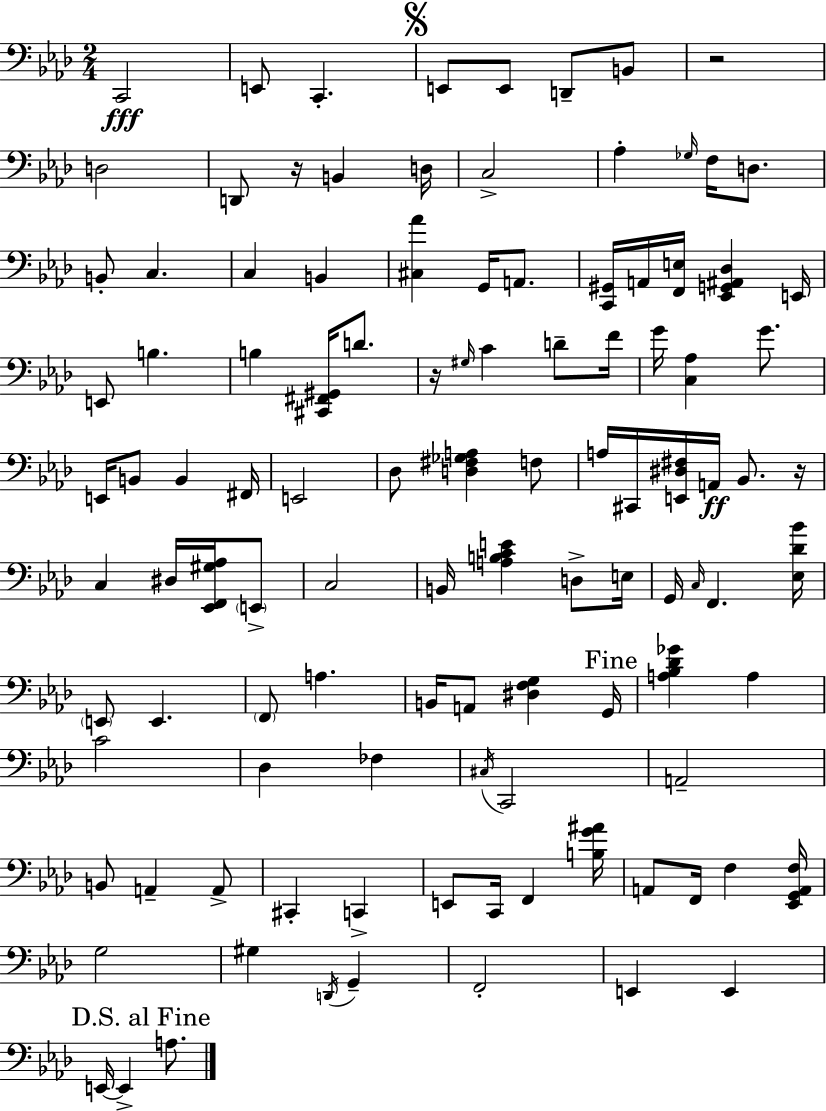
X:1
T:
M:2/4
L:1/8
K:Fm clef=bass
!fff!C,,4 | =E,, .C,,3 !segno!| =E,, =E,, !tenuto!=D,, =B,, | z4 |
=D,4 | =D,, z/2 =B,,2 =D,/2 | !accent!C,4 | .A,2 {_G,/2} F,/2 =D,3/2 |
.=B,, C,3 | C,2 =B,,2 | [^C,A]2 G,,/2 =A,,3/2 | [C,,^G,,]/2 =A,,/2 [F,,=E,]/2 [_E,,=G,,^A,,D,]2 =E,,/2 |
=E,, =B,3 | =B,2 [^C,,^F,,^G,,]/2 =D3/2 | z/2 {^G,/2} C2 !tenuto!=D F/2 | G/2 [C,A,]2 G3/2 |
=E,,/2 =B,, =B,,2 ^F,,/2 | =E,,4 | D, [=D,^F,_G,=A,]2 =F, | =A,/2 ^C,,/2 [=E,,^D,^F,]/2 !ff!=A,,/2 B,,3/2 z/2 |
C,2 ^D,/2 [E,,F,,^G,A,]/2 !accent!=E,, | C,4 | =B,,/2 [=A,=B,C=E]2 !accent!=D, =E,/2 | G,,/2 {C,/2} F,,3 [E,DB]/2 |
=E,, =E,,3 | F,, =A,3 | =B,,/2 =A,, [^D,F,G,]2 G,,/2 "^Fine"| [=A,B,D_G]2 =A,2 |
C4 | D,2 _F,2 | {/^C,/2} =C,,4 | !tenuto!=A,,4 |
=B,, !tenuto!=A,,2 !accent!=A,, | .^C,,2 !accent!=C,,2 | =E,, C,,/2 F,,2 [=B,G^A]/2 | =A,, F,,/2 F,2 [E,,G,,=A,,F,]/2 |
G,4 | ^G,2 {/=D,,/2} !tenuto!=G,,2 | .F,,4 | =E,,2 =E,,2 |
=E,,/2- !accent!=E,,2 =A,3/2 "^D.S. al Fine"|]